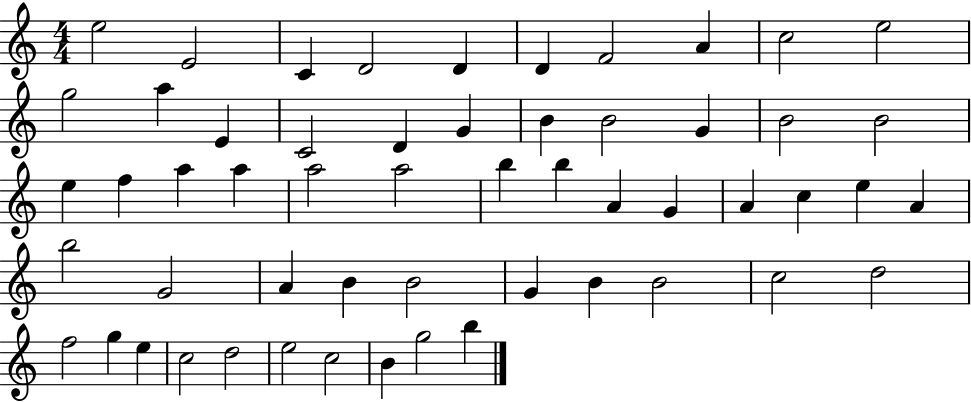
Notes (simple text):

E5/h E4/h C4/q D4/h D4/q D4/q F4/h A4/q C5/h E5/h G5/h A5/q E4/q C4/h D4/q G4/q B4/q B4/h G4/q B4/h B4/h E5/q F5/q A5/q A5/q A5/h A5/h B5/q B5/q A4/q G4/q A4/q C5/q E5/q A4/q B5/h G4/h A4/q B4/q B4/h G4/q B4/q B4/h C5/h D5/h F5/h G5/q E5/q C5/h D5/h E5/h C5/h B4/q G5/h B5/q